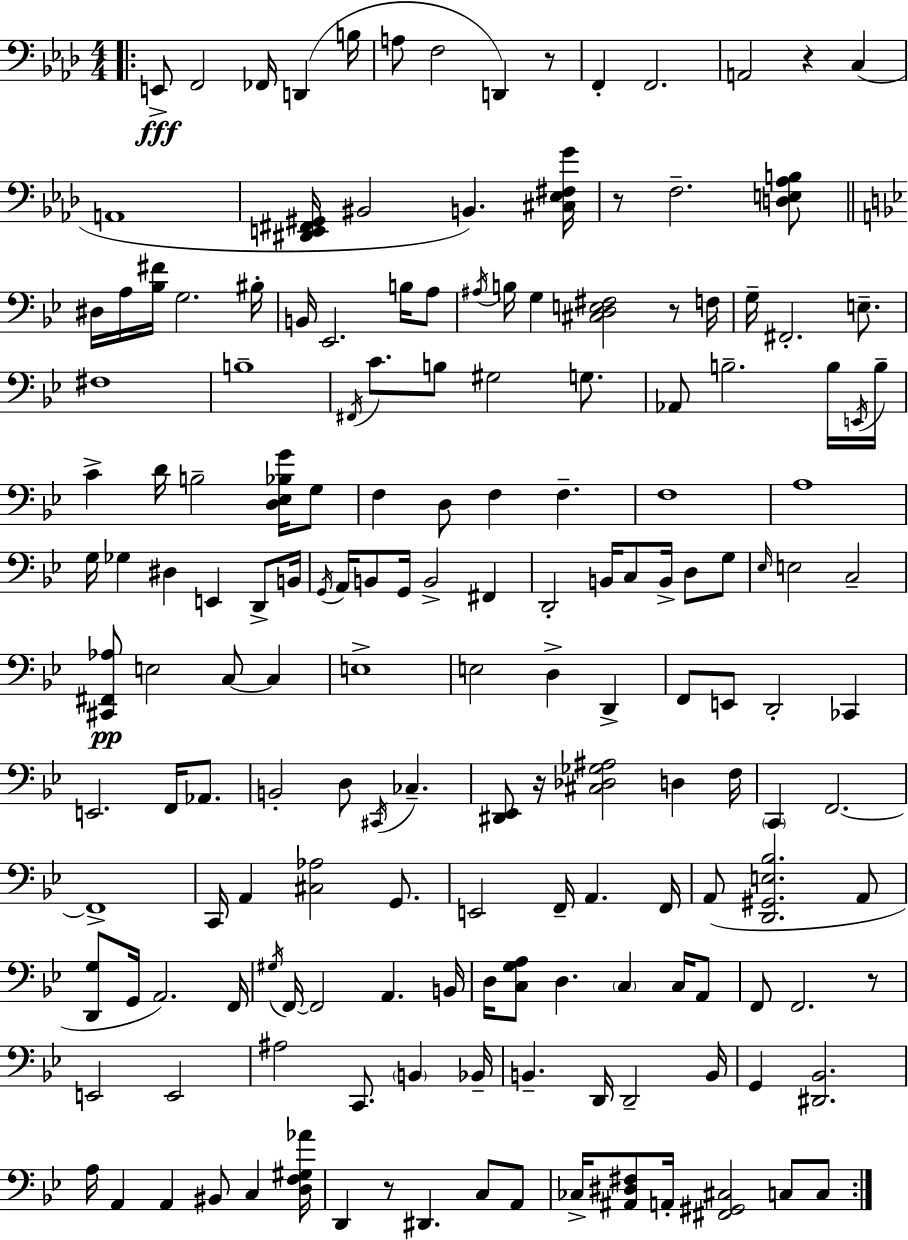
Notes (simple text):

E2/e F2/h Fb2/s D2/q B3/s A3/e F3/h D2/q R/e F2/q F2/h. A2/h R/q C3/q A2/w [D#2,E2,F#2,G#2]/s B#2/h B2/q. [C#3,Eb3,F#3,G4]/s R/e F3/h. [D3,E3,Ab3,B3]/e D#3/s A3/s [Bb3,F#4]/s G3/h. B#3/s B2/s Eb2/h. B3/s A3/e {A#3/s} B3/s G3/q [C#3,D3,E3,F#3]/h R/e F3/s G3/s F#2/h. E3/e. F#3/w B3/w {F#2/s} C4/e. B3/e G#3/h G3/e. Ab2/e B3/h. B3/s {E2/s} B3/s C4/q D4/s B3/h [D3,Eb3,Bb3,G4]/s G3/e F3/q D3/e F3/q F3/q. F3/w A3/w G3/s Gb3/q D#3/q E2/q D2/e B2/s {G2/s} A2/s B2/e G2/s B2/h F#2/q D2/h B2/s C3/e B2/s D3/e G3/e {Eb3/s} E3/h C3/h [C#2,F#2,Ab3]/e E3/h C3/e C3/q E3/w E3/h D3/q D2/q F2/e E2/e D2/h Cb2/q E2/h. F2/s Ab2/e. B2/h D3/e {C#2/s} Cb3/q. [D#2,Eb2]/e R/s [C#3,Db3,Gb3,A#3]/h D3/q F3/s C2/q F2/h. F2/w C2/s A2/q [C#3,Ab3]/h G2/e. E2/h F2/s A2/q. F2/s A2/e [D2,G#2,E3,Bb3]/h. A2/e [D2,G3]/e G2/s A2/h. F2/s {G#3/s} F2/s F2/h A2/q. B2/s D3/s [C3,G3,A3]/e D3/q. C3/q C3/s A2/e F2/e F2/h. R/e E2/h E2/h A#3/h C2/e. B2/q Bb2/s B2/q. D2/s D2/h B2/s G2/q [D#2,Bb2]/h. A3/s A2/q A2/q B#2/e C3/q [D3,F3,G#3,Ab4]/s D2/q R/e D#2/q. C3/e A2/e Cb3/s [A#2,D#3,F#3]/e A2/s [F#2,G#2,C#3]/h C3/e C3/e